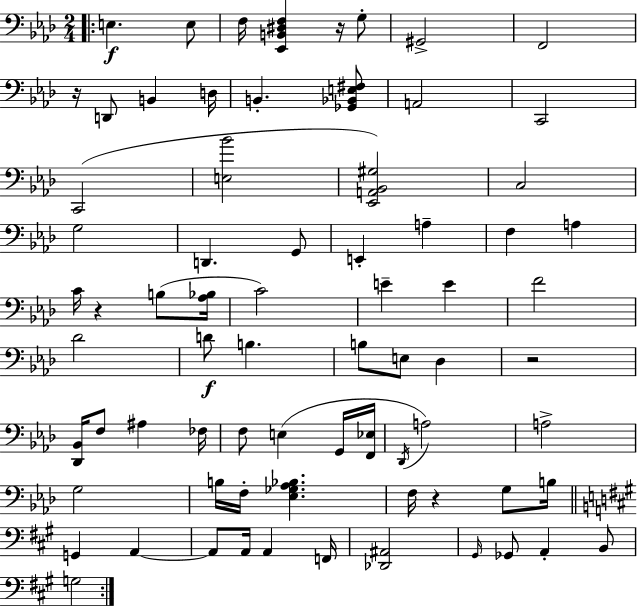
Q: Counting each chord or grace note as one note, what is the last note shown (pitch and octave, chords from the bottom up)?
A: G3